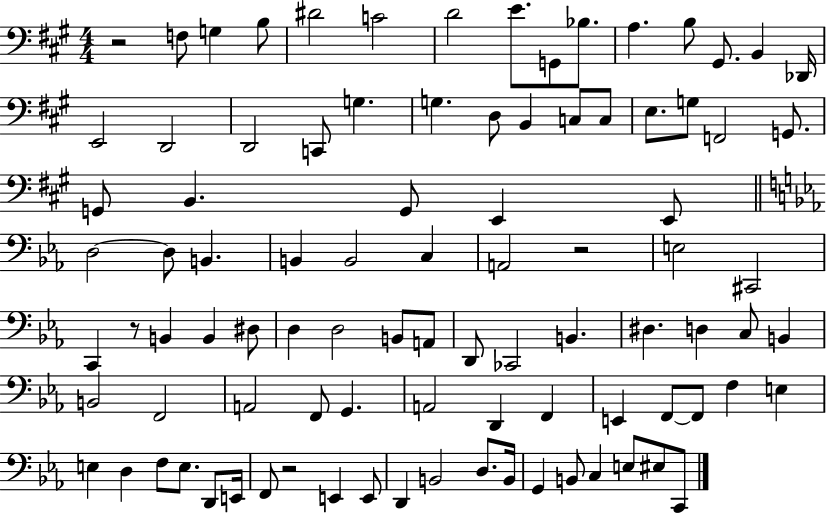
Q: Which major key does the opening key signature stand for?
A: A major